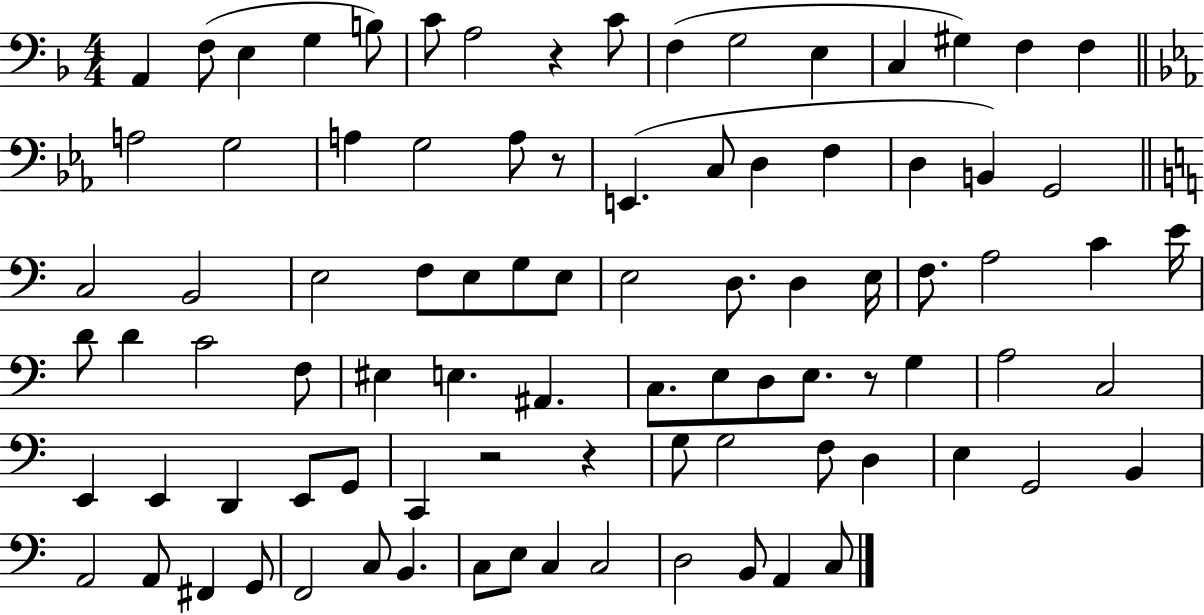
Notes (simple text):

A2/q F3/e E3/q G3/q B3/e C4/e A3/h R/q C4/e F3/q G3/h E3/q C3/q G#3/q F3/q F3/q A3/h G3/h A3/q G3/h A3/e R/e E2/q. C3/e D3/q F3/q D3/q B2/q G2/h C3/h B2/h E3/h F3/e E3/e G3/e E3/e E3/h D3/e. D3/q E3/s F3/e. A3/h C4/q E4/s D4/e D4/q C4/h F3/e E#3/q E3/q. A#2/q. C3/e. E3/e D3/e E3/e. R/e G3/q A3/h C3/h E2/q E2/q D2/q E2/e G2/e C2/q R/h R/q G3/e G3/h F3/e D3/q E3/q G2/h B2/q A2/h A2/e F#2/q G2/e F2/h C3/e B2/q. C3/e E3/e C3/q C3/h D3/h B2/e A2/q C3/e